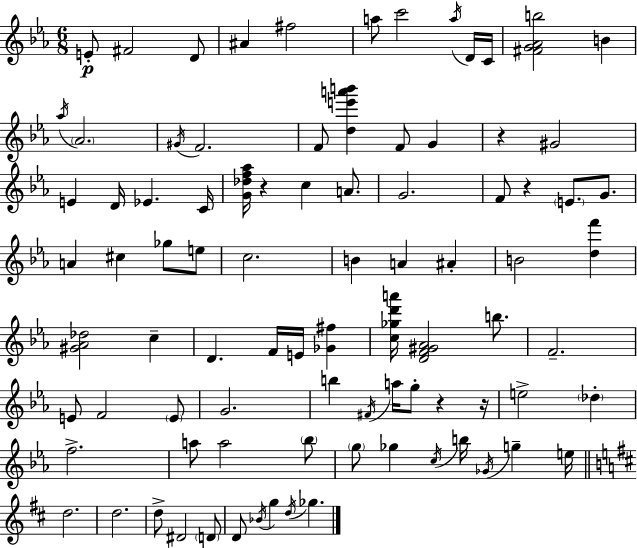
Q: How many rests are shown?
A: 5